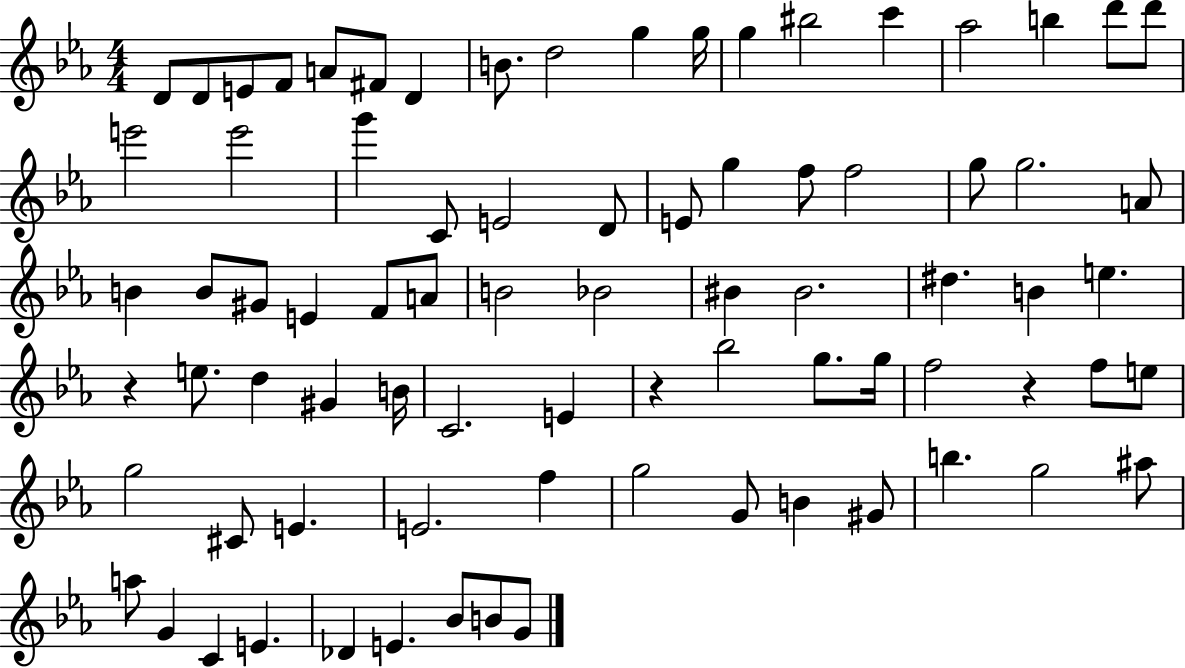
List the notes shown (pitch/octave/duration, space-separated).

D4/e D4/e E4/e F4/e A4/e F#4/e D4/q B4/e. D5/h G5/q G5/s G5/q B#5/h C6/q Ab5/h B5/q D6/e D6/e E6/h E6/h G6/q C4/e E4/h D4/e E4/e G5/q F5/e F5/h G5/e G5/h. A4/e B4/q B4/e G#4/e E4/q F4/e A4/e B4/h Bb4/h B#4/q B#4/h. D#5/q. B4/q E5/q. R/q E5/e. D5/q G#4/q B4/s C4/h. E4/q R/q Bb5/h G5/e. G5/s F5/h R/q F5/e E5/e G5/h C#4/e E4/q. E4/h. F5/q G5/h G4/e B4/q G#4/e B5/q. G5/h A#5/e A5/e G4/q C4/q E4/q. Db4/q E4/q. Bb4/e B4/e G4/e